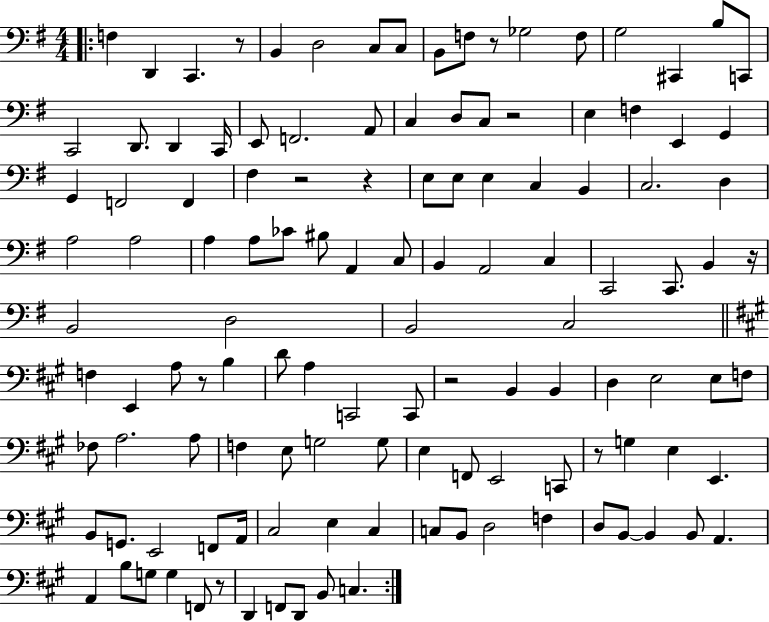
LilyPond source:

{
  \clef bass
  \numericTimeSignature
  \time 4/4
  \key g \major
  \repeat volta 2 { \bar ".|:" f4 d,4 c,4. r8 | b,4 d2 c8 c8 | b,8 f8 r8 ges2 f8 | g2 cis,4 b8 c,8 | \break c,2 d,8. d,4 c,16 | e,8 f,2. a,8 | c4 d8 c8 r2 | e4 f4 e,4 g,4 | \break g,4 f,2 f,4 | fis4 r2 r4 | e8 e8 e4 c4 b,4 | c2. d4 | \break a2 a2 | a4 a8 ces'8 bis8 a,4 c8 | b,4 a,2 c4 | c,2 c,8. b,4 r16 | \break b,2 d2 | b,2 c2 | \bar "||" \break \key a \major f4 e,4 a8 r8 b4 | d'8 a4 c,2 c,8 | r2 b,4 b,4 | d4 e2 e8 f8 | \break fes8 a2. a8 | f4 e8 g2 g8 | e4 f,8 e,2 c,8 | r8 g4 e4 e,4. | \break b,8 g,8. e,2 f,8 a,16 | cis2 e4 cis4 | c8 b,8 d2 f4 | d8 b,8~ b,4 b,8 a,4. | \break a,4 b8 g8 g4 f,8 r8 | d,4 f,8 d,8 b,8 c4. | }
}